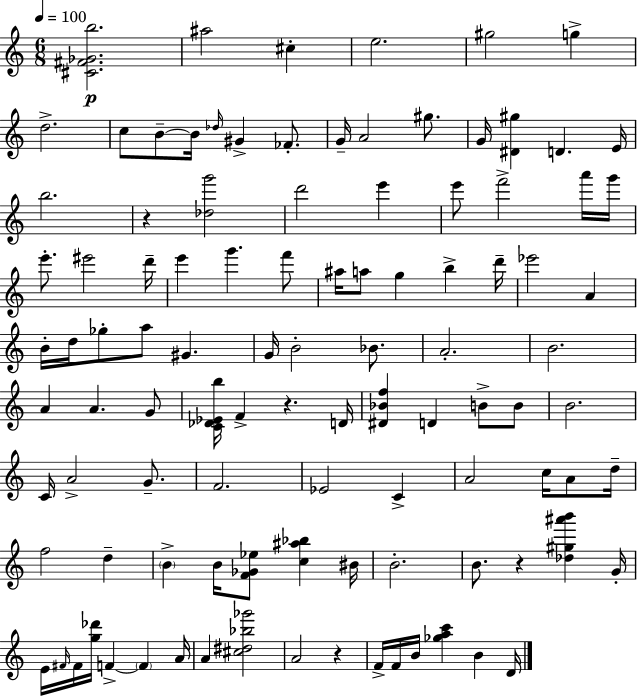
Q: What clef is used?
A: treble